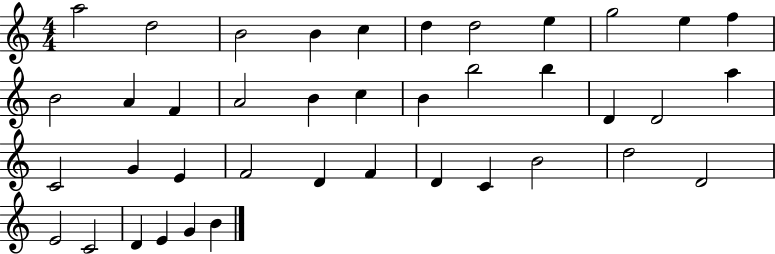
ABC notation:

X:1
T:
M:4/4
L:1/8
K:C
a4 d4 | B4 B2 c2 | d2 d4 e2 | g4 e2 f2 |
B4 A2 F2 | A4 B2 c2 | B2 b4 b2 | D2 D4 a2 |
C4 G2 E2 | F4 D2 F2 | D2 C2 B4 | d4 D4 |
E4 C4 | D2 E2 G2 B2 |]